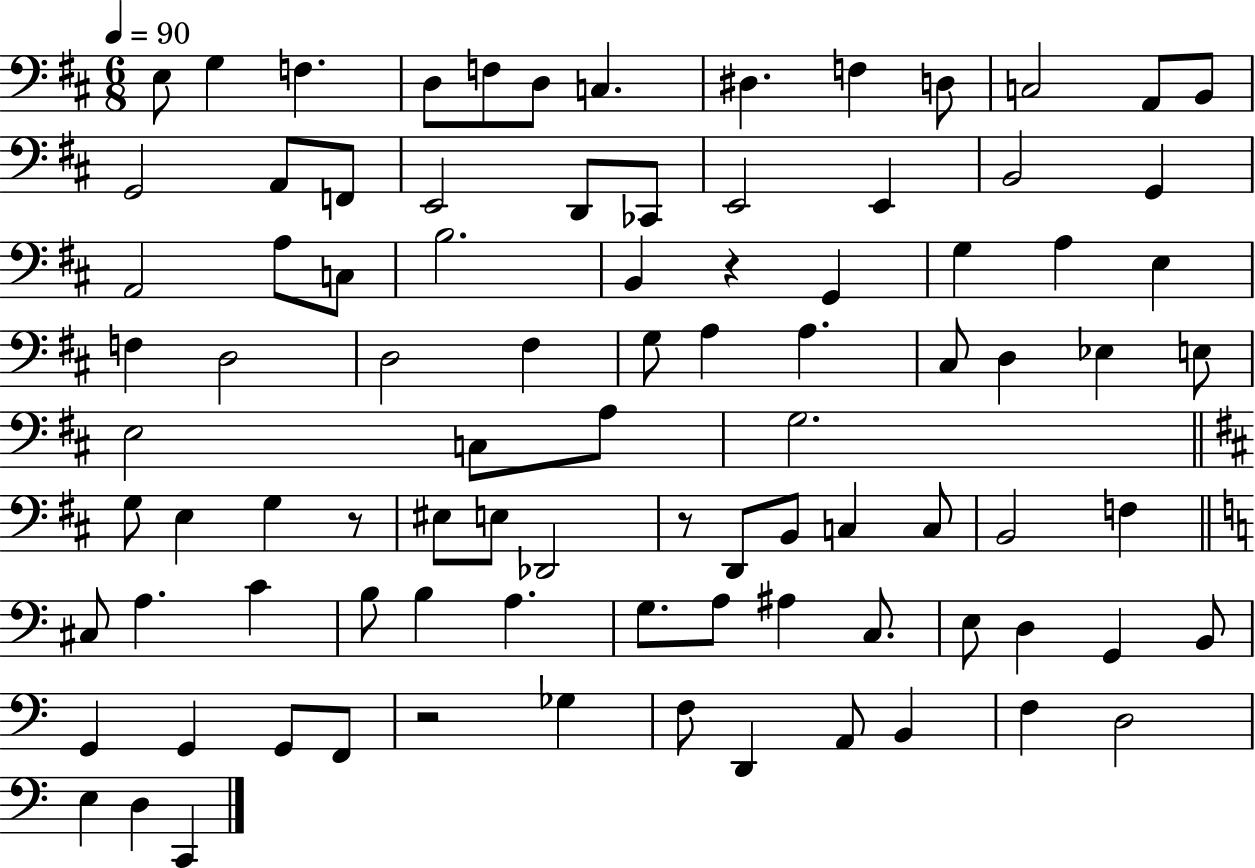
{
  \clef bass
  \numericTimeSignature
  \time 6/8
  \key d \major
  \tempo 4 = 90
  e8 g4 f4. | d8 f8 d8 c4. | dis4. f4 d8 | c2 a,8 b,8 | \break g,2 a,8 f,8 | e,2 d,8 ces,8 | e,2 e,4 | b,2 g,4 | \break a,2 a8 c8 | b2. | b,4 r4 g,4 | g4 a4 e4 | \break f4 d2 | d2 fis4 | g8 a4 a4. | cis8 d4 ees4 e8 | \break e2 c8 a8 | g2. | \bar "||" \break \key d \major g8 e4 g4 r8 | eis8 e8 des,2 | r8 d,8 b,8 c4 c8 | b,2 f4 | \break \bar "||" \break \key c \major cis8 a4. c'4 | b8 b4 a4. | g8. a8 ais4 c8. | e8 d4 g,4 b,8 | \break g,4 g,4 g,8 f,8 | r2 ges4 | f8 d,4 a,8 b,4 | f4 d2 | \break e4 d4 c,4 | \bar "|."
}